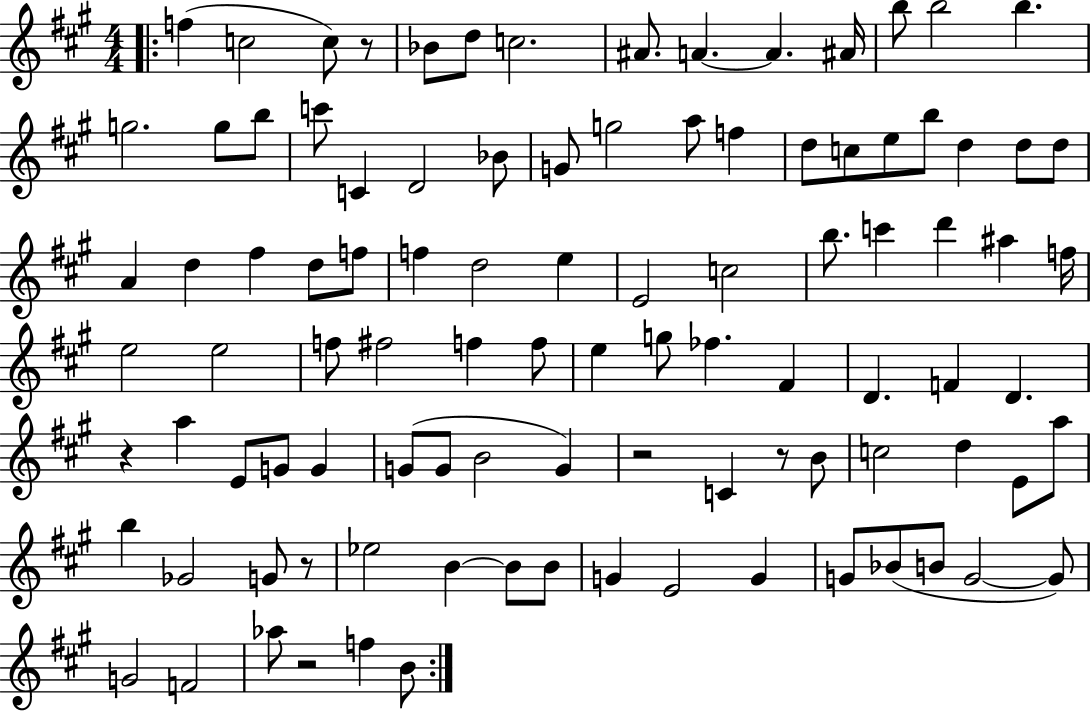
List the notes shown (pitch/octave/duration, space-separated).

F5/q C5/h C5/e R/e Bb4/e D5/e C5/h. A#4/e. A4/q. A4/q. A#4/s B5/e B5/h B5/q. G5/h. G5/e B5/e C6/e C4/q D4/h Bb4/e G4/e G5/h A5/e F5/q D5/e C5/e E5/e B5/e D5/q D5/e D5/e A4/q D5/q F#5/q D5/e F5/e F5/q D5/h E5/q E4/h C5/h B5/e. C6/q D6/q A#5/q F5/s E5/h E5/h F5/e F#5/h F5/q F5/e E5/q G5/e Fb5/q. F#4/q D4/q. F4/q D4/q. R/q A5/q E4/e G4/e G4/q G4/e G4/e B4/h G4/q R/h C4/q R/e B4/e C5/h D5/q E4/e A5/e B5/q Gb4/h G4/e R/e Eb5/h B4/q B4/e B4/e G4/q E4/h G4/q G4/e Bb4/e B4/e G4/h G4/e G4/h F4/h Ab5/e R/h F5/q B4/e